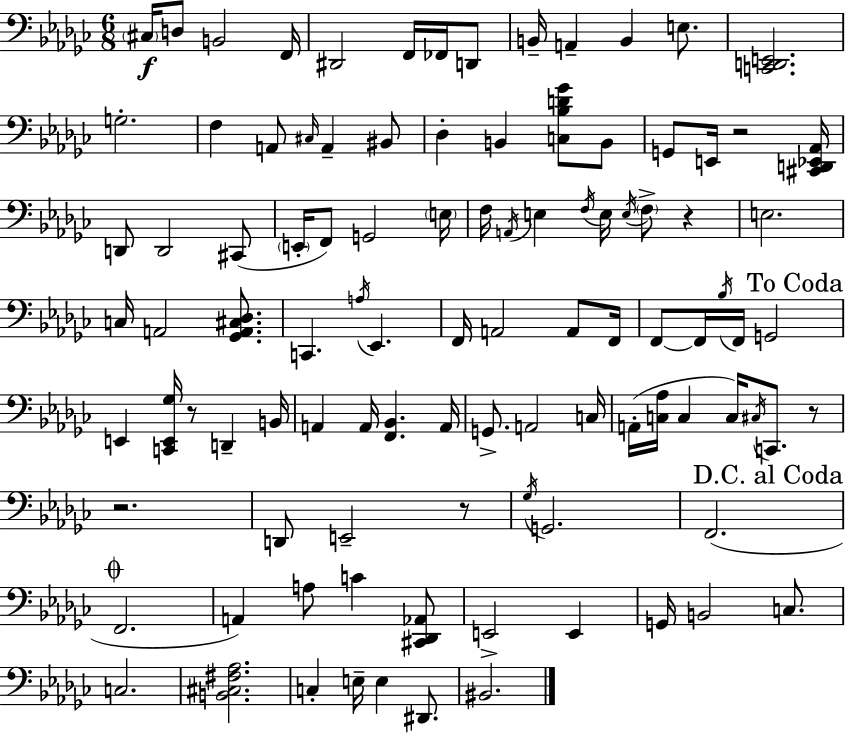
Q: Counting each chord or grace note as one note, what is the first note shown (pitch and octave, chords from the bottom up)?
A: C#3